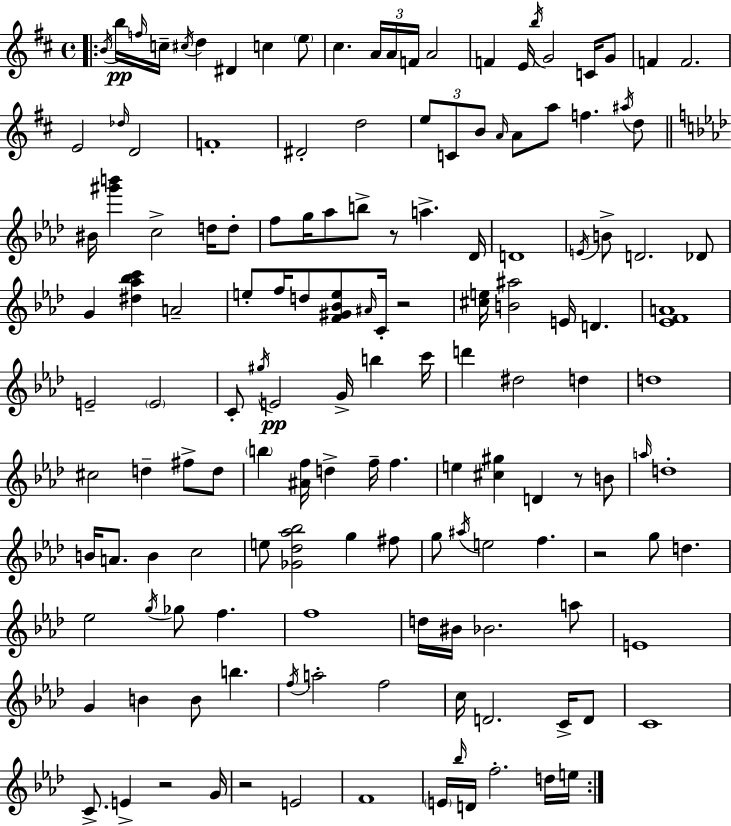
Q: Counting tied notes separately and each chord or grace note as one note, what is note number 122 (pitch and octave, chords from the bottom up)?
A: B5